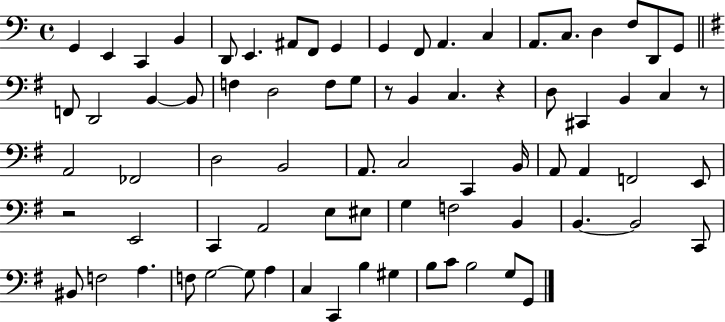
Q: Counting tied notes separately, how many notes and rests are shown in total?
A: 76